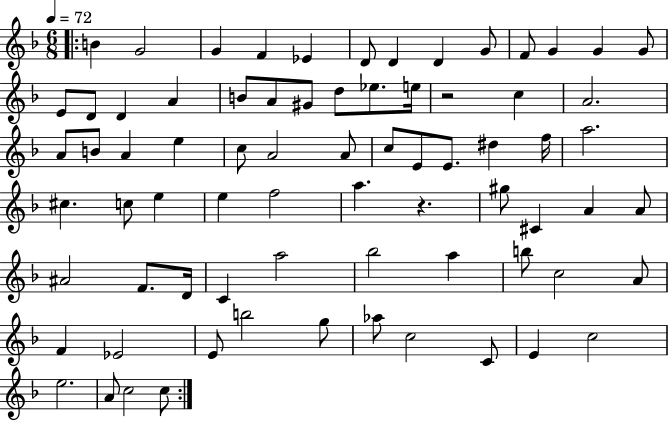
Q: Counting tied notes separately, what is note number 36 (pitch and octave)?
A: D#5